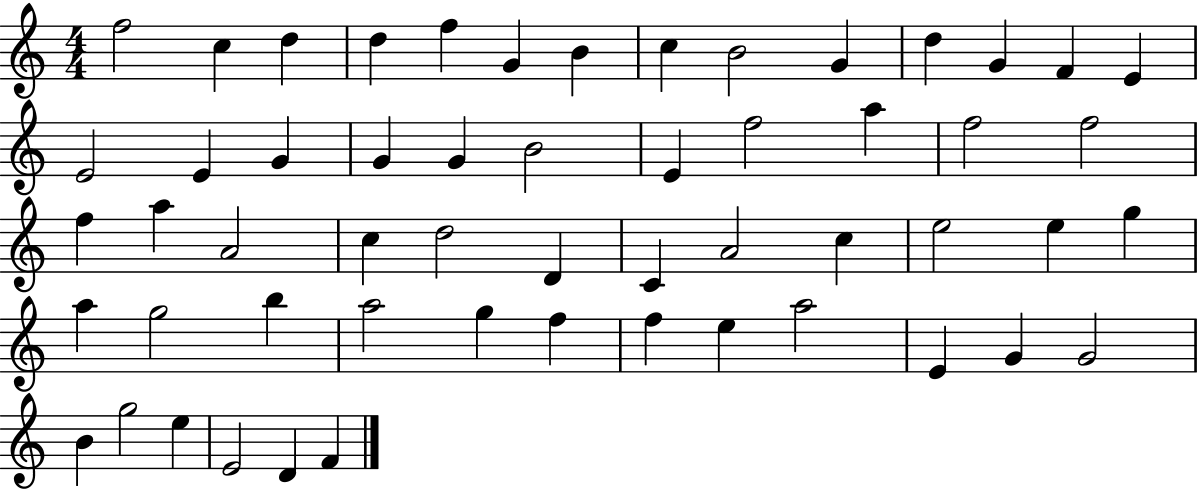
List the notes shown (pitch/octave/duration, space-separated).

F5/h C5/q D5/q D5/q F5/q G4/q B4/q C5/q B4/h G4/q D5/q G4/q F4/q E4/q E4/h E4/q G4/q G4/q G4/q B4/h E4/q F5/h A5/q F5/h F5/h F5/q A5/q A4/h C5/q D5/h D4/q C4/q A4/h C5/q E5/h E5/q G5/q A5/q G5/h B5/q A5/h G5/q F5/q F5/q E5/q A5/h E4/q G4/q G4/h B4/q G5/h E5/q E4/h D4/q F4/q